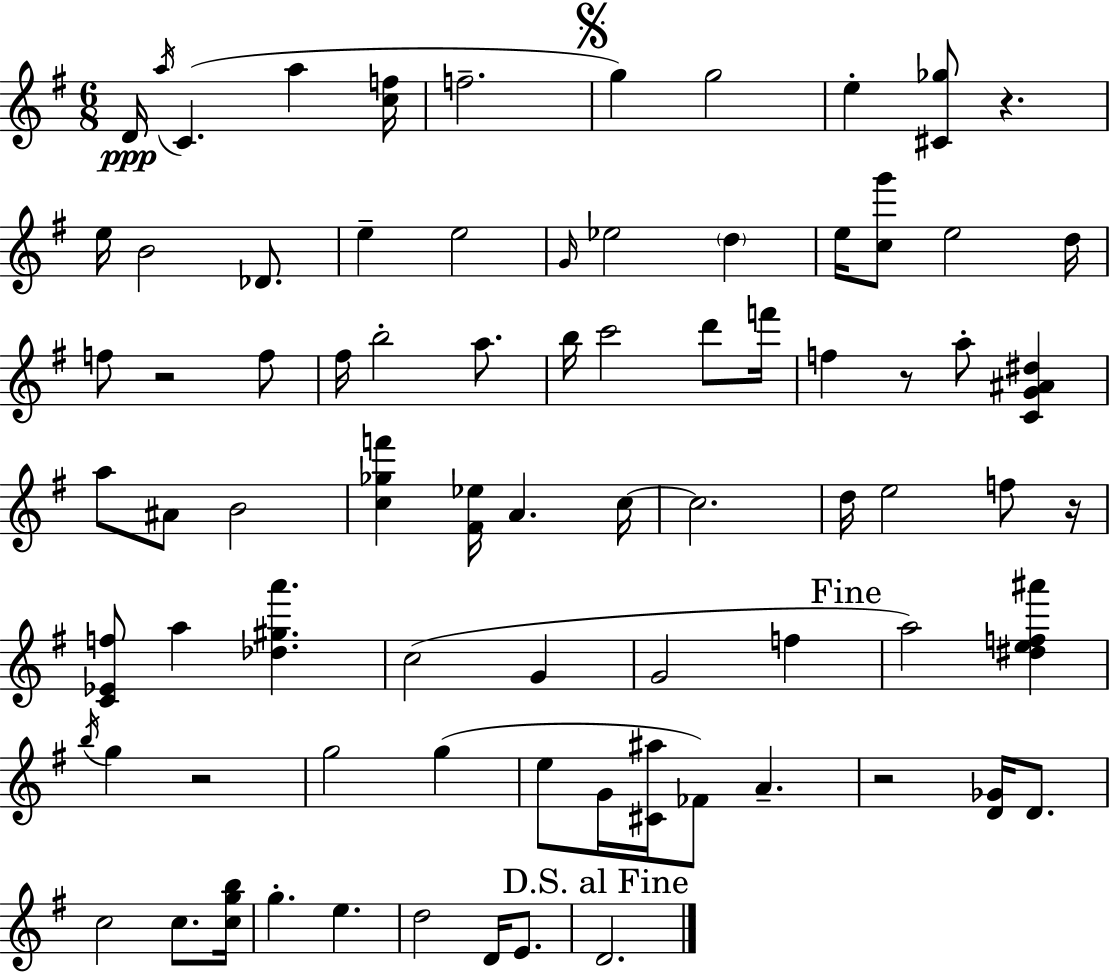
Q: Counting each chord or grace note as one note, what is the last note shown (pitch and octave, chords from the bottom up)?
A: D4